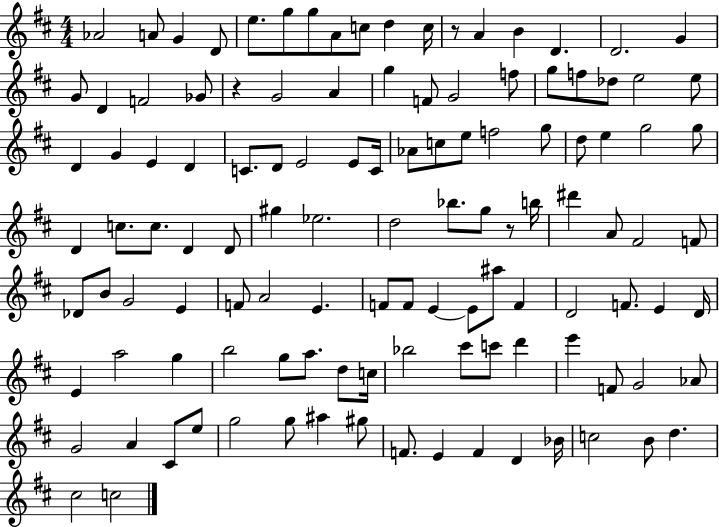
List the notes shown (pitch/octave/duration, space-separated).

Ab4/h A4/e G4/q D4/e E5/e. G5/e G5/e A4/e C5/e D5/q C5/s R/e A4/q B4/q D4/q. D4/h. G4/q G4/e D4/q F4/h Gb4/e R/q G4/h A4/q G5/q F4/e G4/h F5/e G5/e F5/e Db5/e E5/h E5/e D4/q G4/q E4/q D4/q C4/e. D4/e E4/h E4/e C4/s Ab4/e C5/e E5/e F5/h G5/e D5/e E5/q G5/h G5/e D4/q C5/e. C5/e. D4/q D4/e G#5/q Eb5/h. D5/h Bb5/e. G5/e R/e B5/s D#6/q A4/e F#4/h F4/e Db4/e B4/e G4/h E4/q F4/e A4/h E4/q. F4/e F4/e E4/q E4/e A#5/e F4/q D4/h F4/e. E4/q D4/s E4/q A5/h G5/q B5/h G5/e A5/e. D5/e C5/s Bb5/h C#6/e C6/e D6/q E6/q F4/e G4/h Ab4/e G4/h A4/q C#4/e E5/e G5/h G5/e A#5/q G#5/e F4/e. E4/q F4/q D4/q Bb4/s C5/h B4/e D5/q. C#5/h C5/h